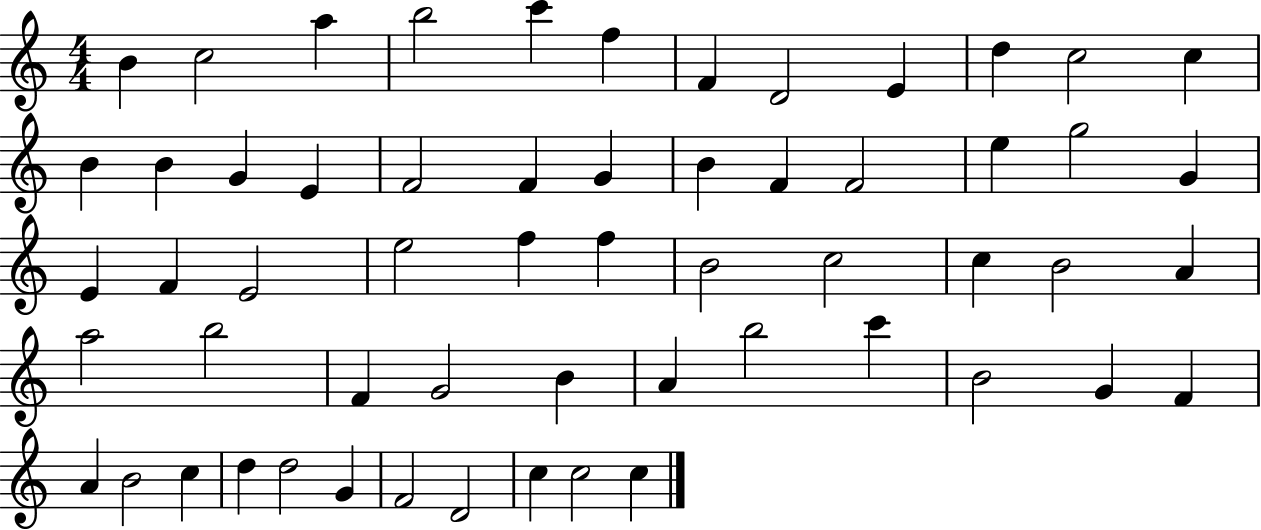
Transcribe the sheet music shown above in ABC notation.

X:1
T:
M:4/4
L:1/8
K:C
B2 c4 a2 | b4 c'2 f2 | F2 D4 E2 | d2 c4 c2 |
B2 B2 G2 E2 | F4 F2 G2 | B2 F2 F4 | e2 g4 G2 |
E2 F2 E4 | e4 f2 f2 | B4 c4 | c2 B4 A2 |
a4 b4 | F2 G4 B2 | A2 b4 c'2 | B4 G2 F2 |
A2 B4 c2 | d2 d4 G2 | F4 D4 | c2 c4 c2 |]